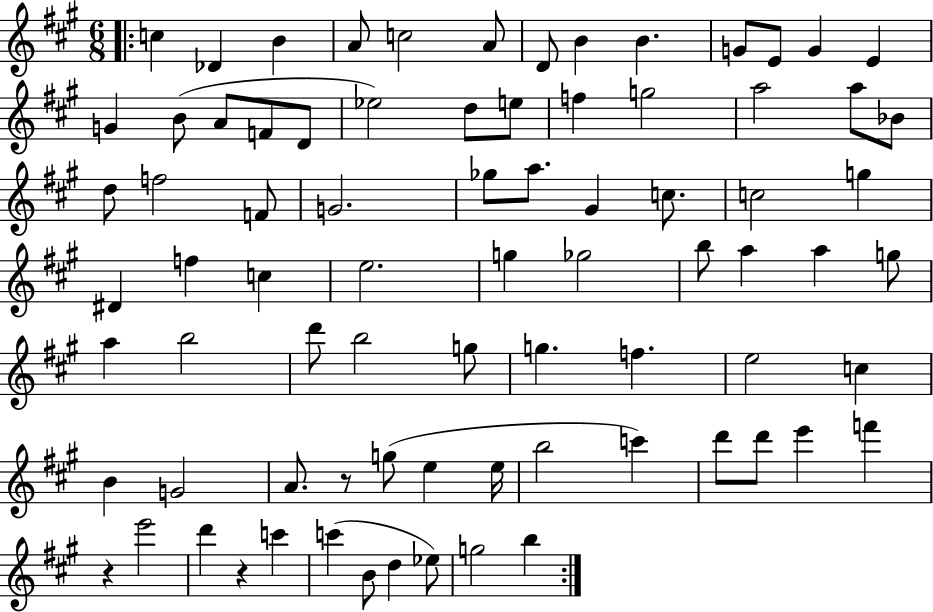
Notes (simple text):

C5/q Db4/q B4/q A4/e C5/h A4/e D4/e B4/q B4/q. G4/e E4/e G4/q E4/q G4/q B4/e A4/e F4/e D4/e Eb5/h D5/e E5/e F5/q G5/h A5/h A5/e Bb4/e D5/e F5/h F4/e G4/h. Gb5/e A5/e. G#4/q C5/e. C5/h G5/q D#4/q F5/q C5/q E5/h. G5/q Gb5/h B5/e A5/q A5/q G5/e A5/q B5/h D6/e B5/h G5/e G5/q. F5/q. E5/h C5/q B4/q G4/h A4/e. R/e G5/e E5/q E5/s B5/h C6/q D6/e D6/e E6/q F6/q R/q E6/h D6/q R/q C6/q C6/q B4/e D5/q Eb5/e G5/h B5/q